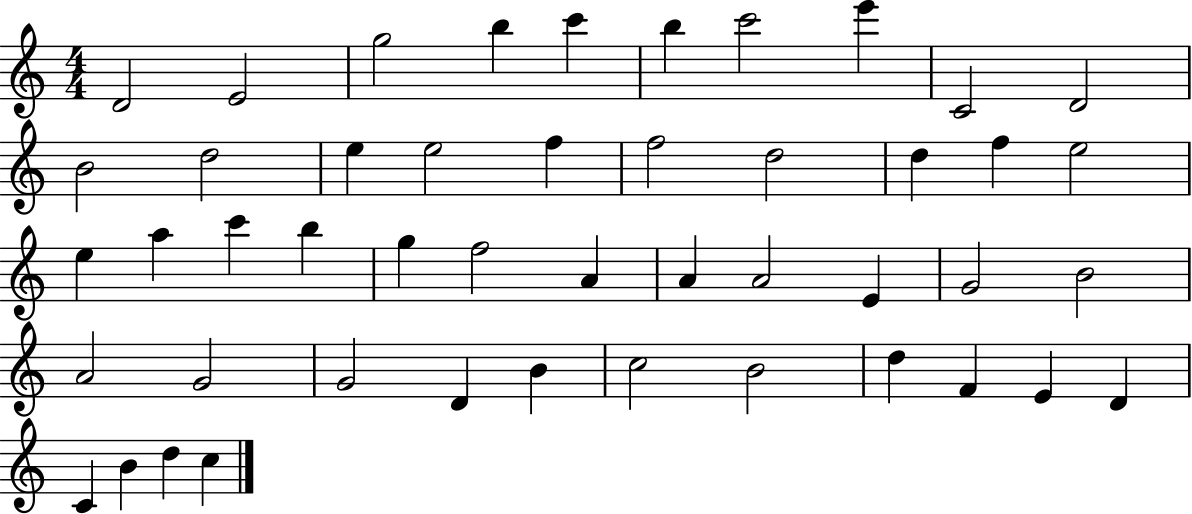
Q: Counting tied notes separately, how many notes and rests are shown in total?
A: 47